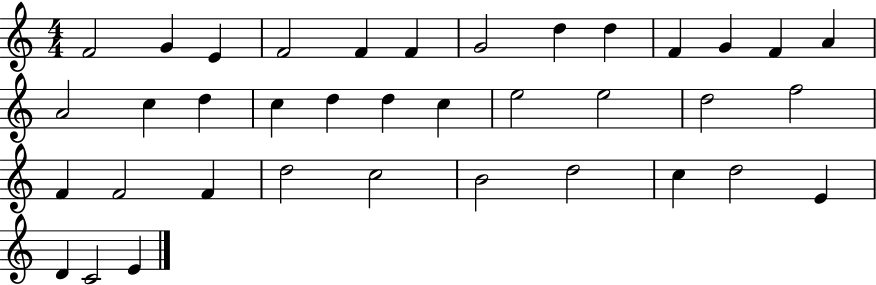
X:1
T:
M:4/4
L:1/8
K:C
F4 G2 E2 | F4 F2 F2 | G4 d2 d2 | F2 G2 F2 A2 |
A4 c2 d2 | c2 d2 d2 c2 | e4 e4 | d4 f4 |
F2 F4 F2 | d4 c4 | B4 d4 | c2 d4 E2 |
D2 C4 E2 |]